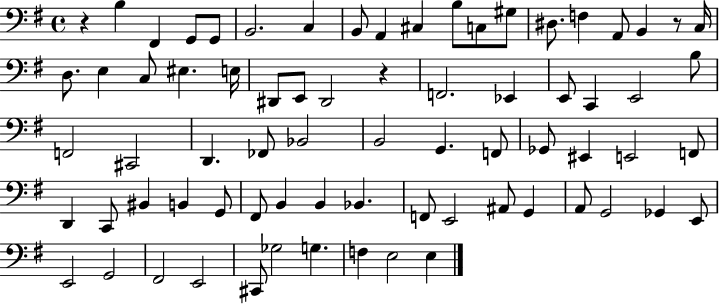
{
  \clef bass
  \time 4/4
  \defaultTimeSignature
  \key g \major
  r4 b4 fis,4 g,8 g,8 | b,2. c4 | b,8 a,4 cis4 b8 c8 gis8 | dis8. f4 a,8 b,4 r8 c16 | \break d8. e4 c8 eis4. e16 | dis,8 e,8 dis,2 r4 | f,2. ees,4 | e,8 c,4 e,2 b8 | \break f,2 cis,2 | d,4. fes,8 bes,2 | b,2 g,4. f,8 | ges,8 eis,4 e,2 f,8 | \break d,4 c,8 bis,4 b,4 g,8 | fis,8 b,4 b,4 bes,4. | f,8 e,2 ais,8 g,4 | a,8 g,2 ges,4 e,8 | \break e,2 g,2 | fis,2 e,2 | cis,8 ges2 g4. | f4 e2 e4 | \break \bar "|."
}